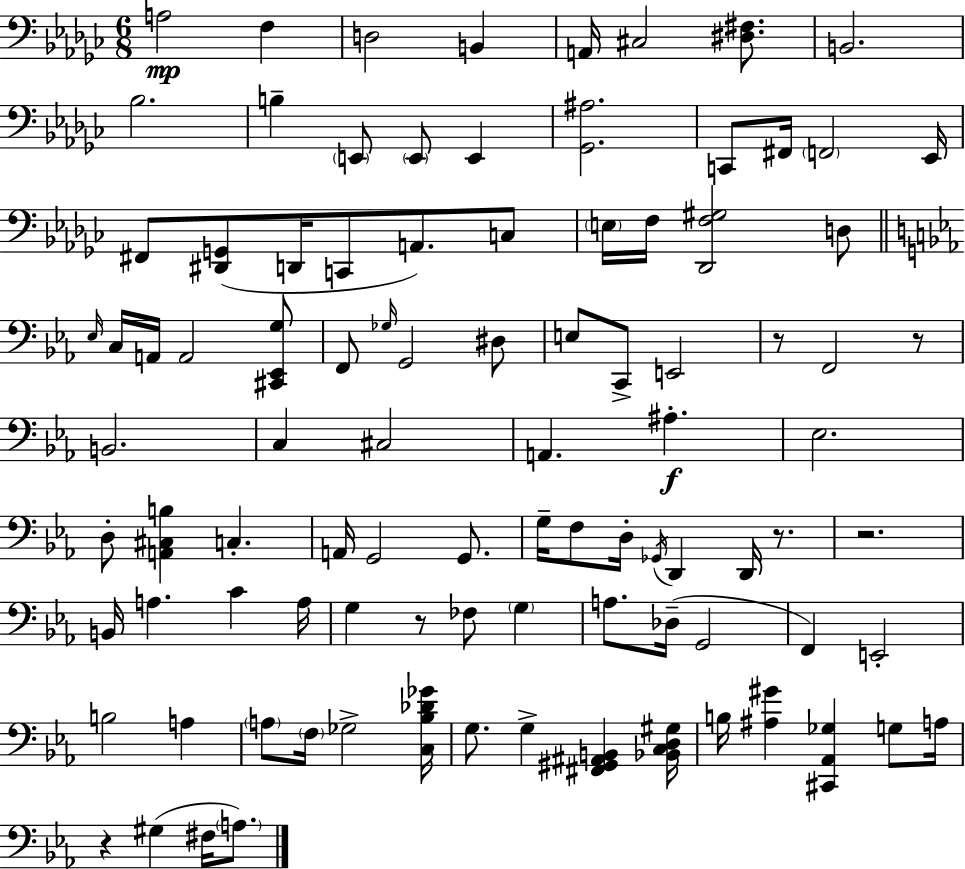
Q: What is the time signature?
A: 6/8